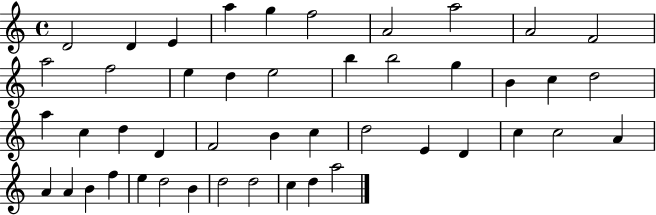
{
  \clef treble
  \time 4/4
  \defaultTimeSignature
  \key c \major
  d'2 d'4 e'4 | a''4 g''4 f''2 | a'2 a''2 | a'2 f'2 | \break a''2 f''2 | e''4 d''4 e''2 | b''4 b''2 g''4 | b'4 c''4 d''2 | \break a''4 c''4 d''4 d'4 | f'2 b'4 c''4 | d''2 e'4 d'4 | c''4 c''2 a'4 | \break a'4 a'4 b'4 f''4 | e''4 d''2 b'4 | d''2 d''2 | c''4 d''4 a''2 | \break \bar "|."
}